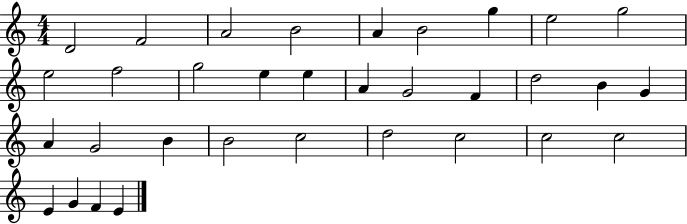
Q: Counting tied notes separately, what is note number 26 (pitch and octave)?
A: D5